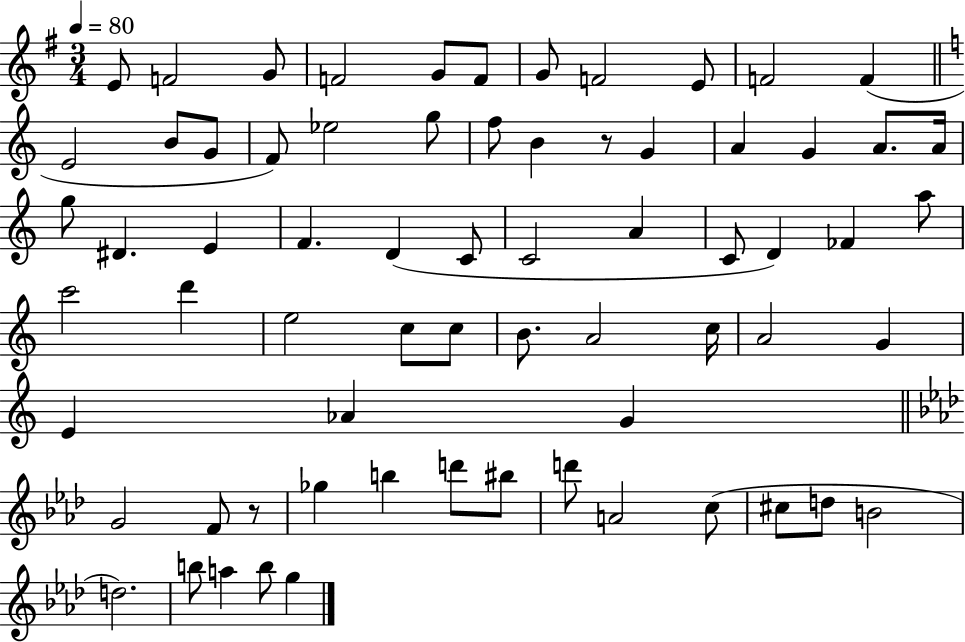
{
  \clef treble
  \numericTimeSignature
  \time 3/4
  \key g \major
  \tempo 4 = 80
  e'8 f'2 g'8 | f'2 g'8 f'8 | g'8 f'2 e'8 | f'2 f'4( | \break \bar "||" \break \key c \major e'2 b'8 g'8 | f'8) ees''2 g''8 | f''8 b'4 r8 g'4 | a'4 g'4 a'8. a'16 | \break g''8 dis'4. e'4 | f'4. d'4( c'8 | c'2 a'4 | c'8 d'4) fes'4 a''8 | \break c'''2 d'''4 | e''2 c''8 c''8 | b'8. a'2 c''16 | a'2 g'4 | \break e'4 aes'4 g'4 | \bar "||" \break \key aes \major g'2 f'8 r8 | ges''4 b''4 d'''8 bis''8 | d'''8 a'2 c''8( | cis''8 d''8 b'2 | \break d''2.) | b''8 a''4 b''8 g''4 | \bar "|."
}